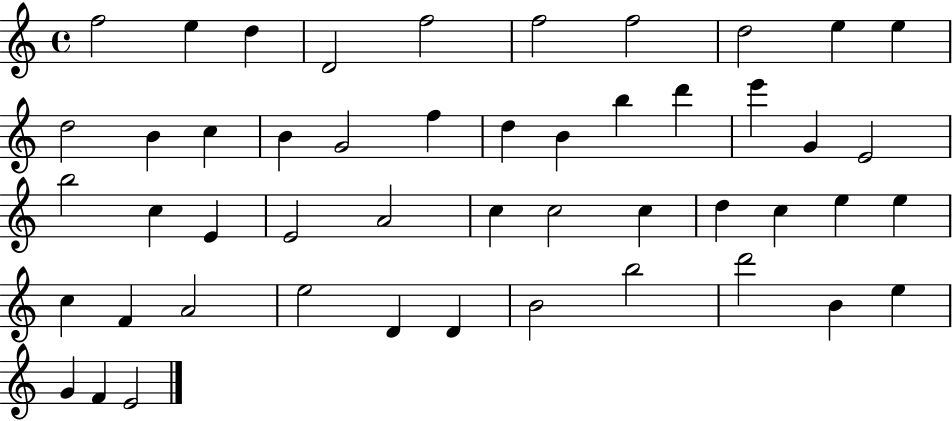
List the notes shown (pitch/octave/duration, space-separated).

F5/h E5/q D5/q D4/h F5/h F5/h F5/h D5/h E5/q E5/q D5/h B4/q C5/q B4/q G4/h F5/q D5/q B4/q B5/q D6/q E6/q G4/q E4/h B5/h C5/q E4/q E4/h A4/h C5/q C5/h C5/q D5/q C5/q E5/q E5/q C5/q F4/q A4/h E5/h D4/q D4/q B4/h B5/h D6/h B4/q E5/q G4/q F4/q E4/h